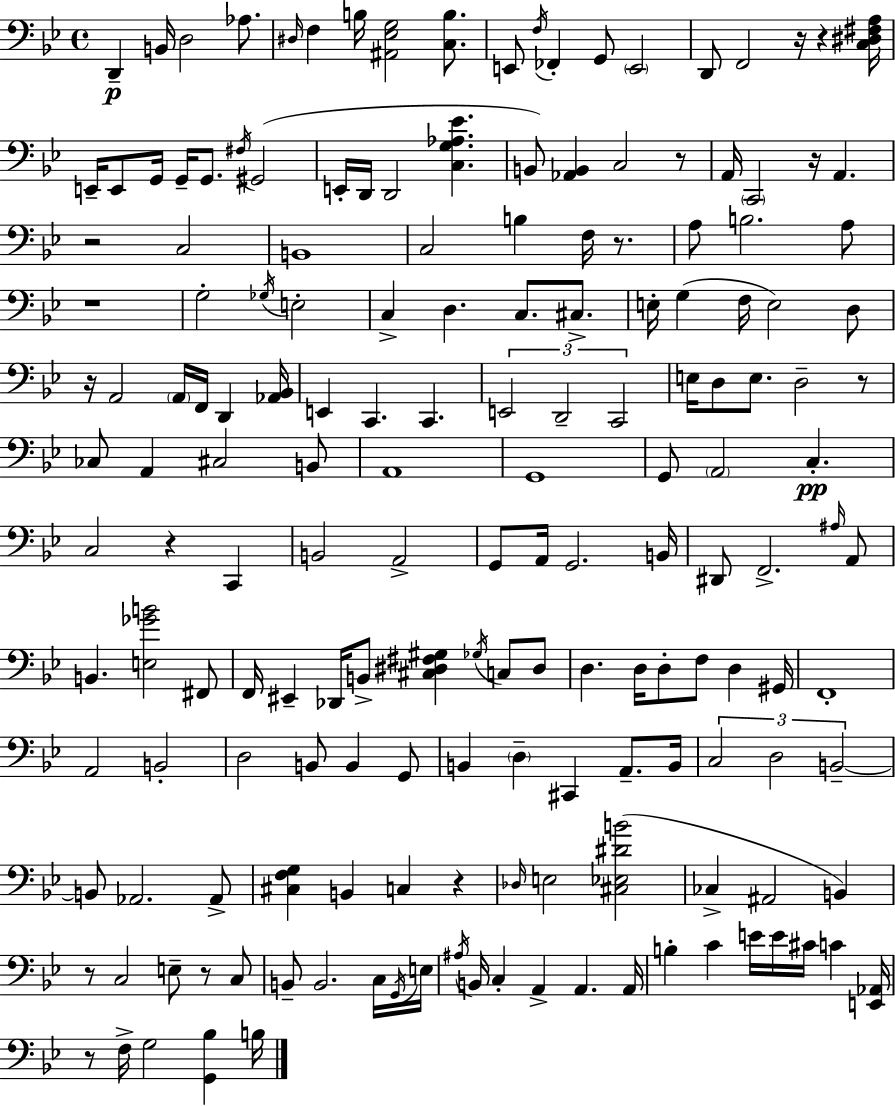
{
  \clef bass
  \time 4/4
  \defaultTimeSignature
  \key bes \major
  d,4--\p b,16 d2 aes8. | \grace { dis16 } f4 b16 <ais, ees g>2 <c b>8. | e,8 \acciaccatura { f16 } fes,4-. g,8 \parenthesize e,2 | d,8 f,2 r16 r4 <c dis fis a>16 | \break e,16-- e,8 g,16 g,16-- g,8. \acciaccatura { fis16 } gis,2( | e,16-. d,16 d,2 <c g aes ees'>4. | b,8) <aes, b,>4 c2 r8 | a,16 \parenthesize c,2 r16 a,4. | \break r2 c2 | b,1 | c2 b4 f16 r8. | a8 b2. a8 | \break r1 | g2-. \acciaccatura { ges16 } e2-. | c4-> d4. c8. cis8.-> | e16-. g4( f16 e2) d8 | \break r16 a,2 \parenthesize a,16 f,16 d,4 <aes, bes,>16 | e,4 c,4. c,4. | \tuplet 3/2 { e,2 d,2-- c,2 } | e16 d8 e8. d2-- r8 | \break ces8 a,4 cis2 b,8 | a,1 | g,1 | g,8 \parenthesize a,2 c4.-.\pp | \break c2 r4 c,4 | b,2 a,2-> | g,8 a,16 g,2. b,16 | dis,8 f,2.-> \grace { ais16 } a,8 | \break b,4. <e ges' b'>2 fis,8 | f,16 eis,4-- des,16 b,8-> <cis dis fis gis>4 \acciaccatura { ges16 } c8 dis8 | d4. d16 d8-. f8 d4 gis,16 | f,1-. | \break a,2 b,2-. | d2 b,8 b,4 g,8 | b,4 \parenthesize d4-- cis,4 a,8.-- b,16 | \tuplet 3/2 { c2 d2 b,2--~ } | \break b,8 aes,2. aes,8-> | <cis f g>4 b,4 c4 r4 | \grace { des16 } e2 <cis ees dis' b'>2( | ces4-> ais,2 b,4) | \break r8 c2 e8-- r8 c8 | b,8-- b,2. c16 \acciaccatura { g,16 } e16 | \acciaccatura { ais16 } b,16 c4-. a,4-> a,4. a,16 | b4-. c'4 e'16 e'16 cis'16 c'4 <e, aes,>16 | \break r8 f16-> g2 <g, bes>4 b16 | \bar "|."
}